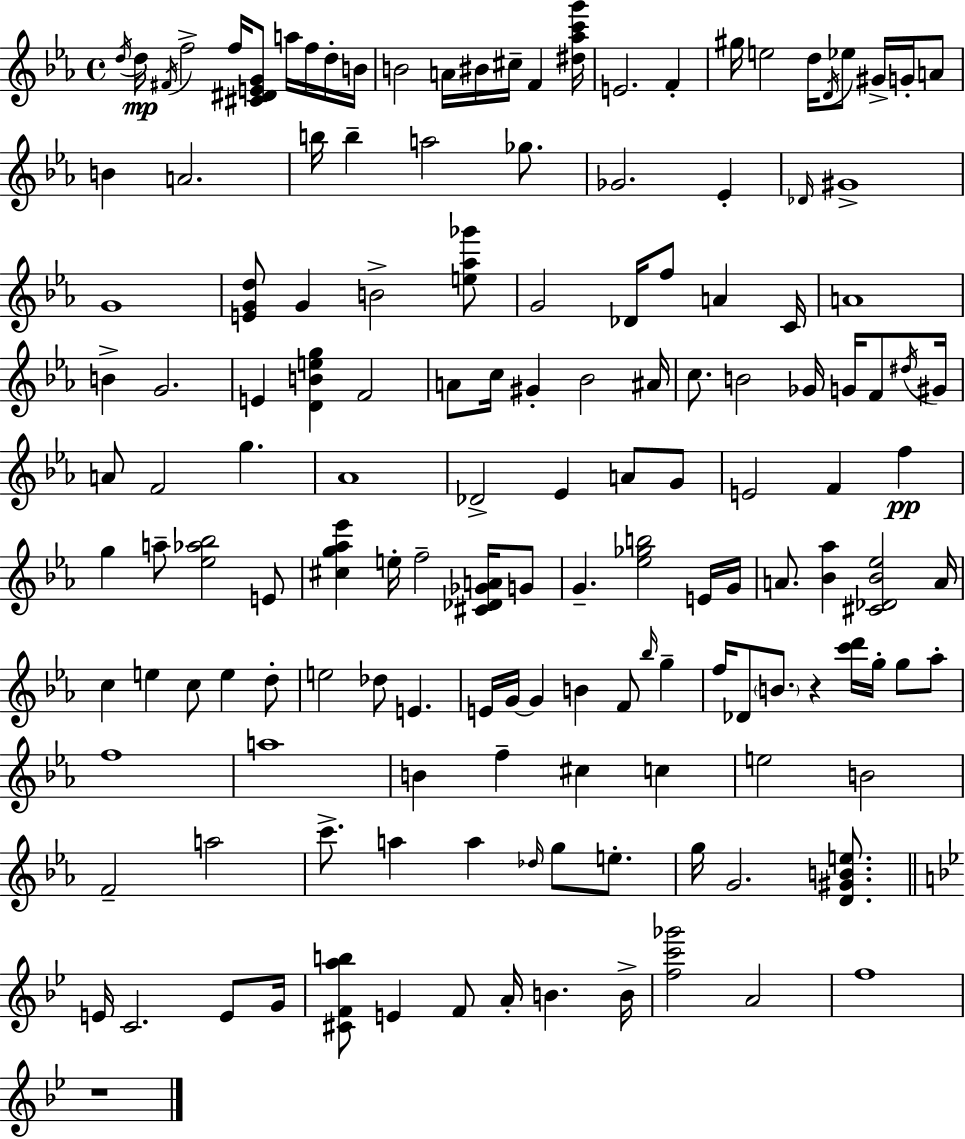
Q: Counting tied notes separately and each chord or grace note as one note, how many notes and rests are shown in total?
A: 148